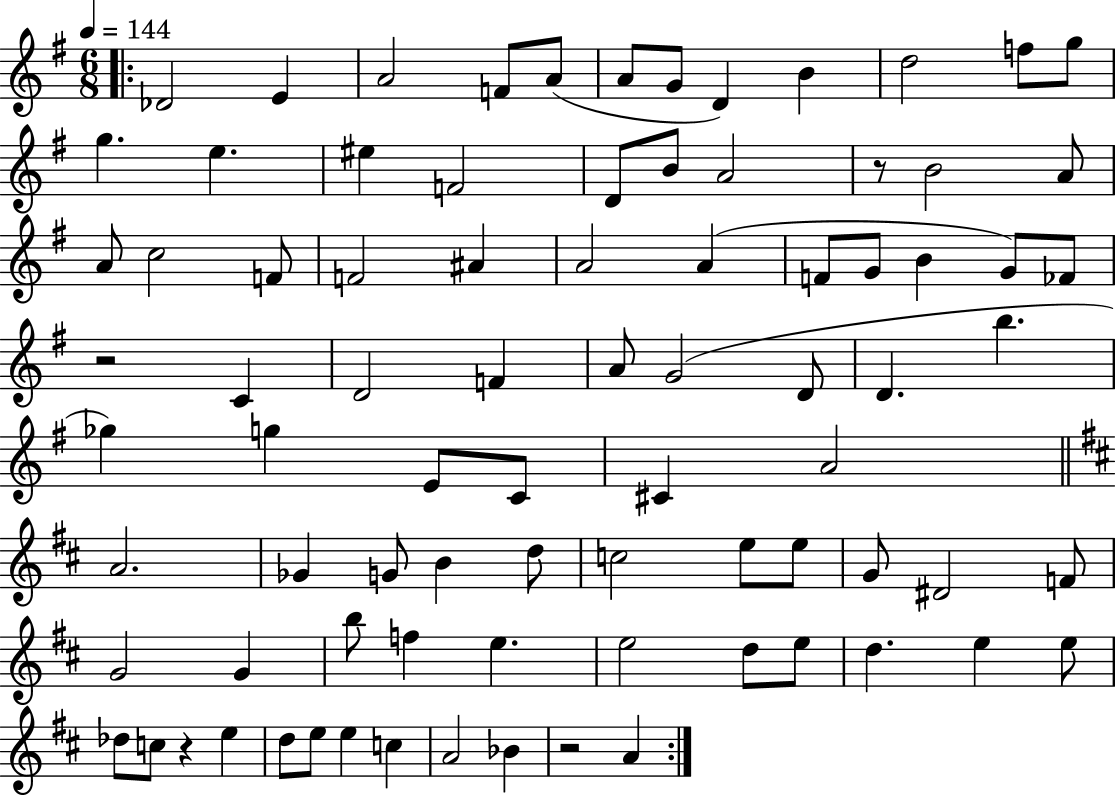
Db4/h E4/q A4/h F4/e A4/e A4/e G4/e D4/q B4/q D5/h F5/e G5/e G5/q. E5/q. E#5/q F4/h D4/e B4/e A4/h R/e B4/h A4/e A4/e C5/h F4/e F4/h A#4/q A4/h A4/q F4/e G4/e B4/q G4/e Fb4/e R/h C4/q D4/h F4/q A4/e G4/h D4/e D4/q. B5/q. Gb5/q G5/q E4/e C4/e C#4/q A4/h A4/h. Gb4/q G4/e B4/q D5/e C5/h E5/e E5/e G4/e D#4/h F4/e G4/h G4/q B5/e F5/q E5/q. E5/h D5/e E5/e D5/q. E5/q E5/e Db5/e C5/e R/q E5/q D5/e E5/e E5/q C5/q A4/h Bb4/q R/h A4/q